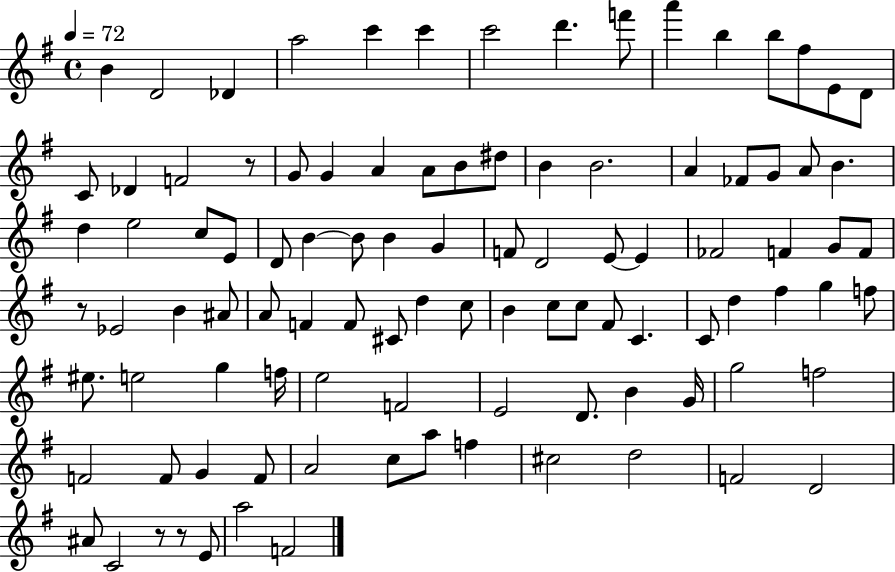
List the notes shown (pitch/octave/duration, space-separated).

B4/q D4/h Db4/q A5/h C6/q C6/q C6/h D6/q. F6/e A6/q B5/q B5/e F#5/e E4/e D4/e C4/e Db4/q F4/h R/e G4/e G4/q A4/q A4/e B4/e D#5/e B4/q B4/h. A4/q Fb4/e G4/e A4/e B4/q. D5/q E5/h C5/e E4/e D4/e B4/q B4/e B4/q G4/q F4/e D4/h E4/e E4/q Fb4/h F4/q G4/e F4/e R/e Eb4/h B4/q A#4/e A4/e F4/q F4/e C#4/e D5/q C5/e B4/q C5/e C5/e F#4/e C4/q. C4/e D5/q F#5/q G5/q F5/e E#5/e. E5/h G5/q F5/s E5/h F4/h E4/h D4/e. B4/q G4/s G5/h F5/h F4/h F4/e G4/q F4/e A4/h C5/e A5/e F5/q C#5/h D5/h F4/h D4/h A#4/e C4/h R/e R/e E4/e A5/h F4/h